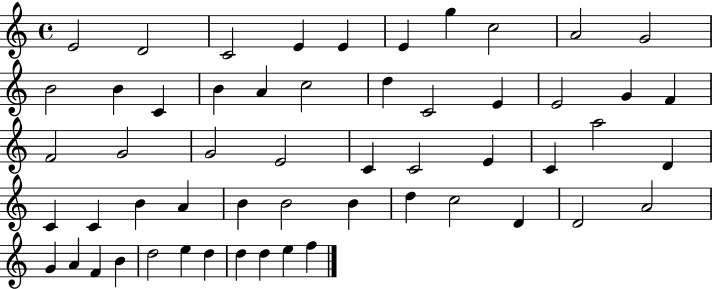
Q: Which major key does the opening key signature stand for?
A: C major